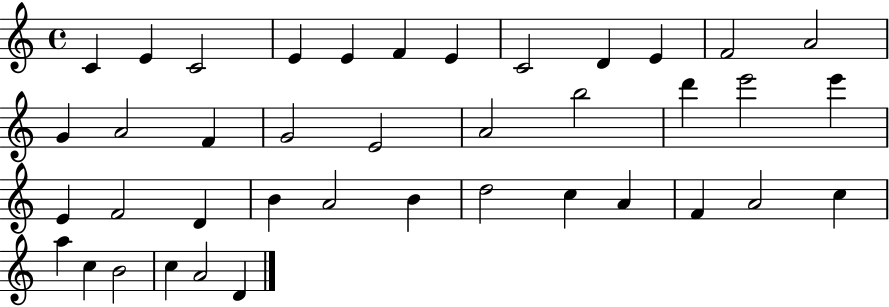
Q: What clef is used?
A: treble